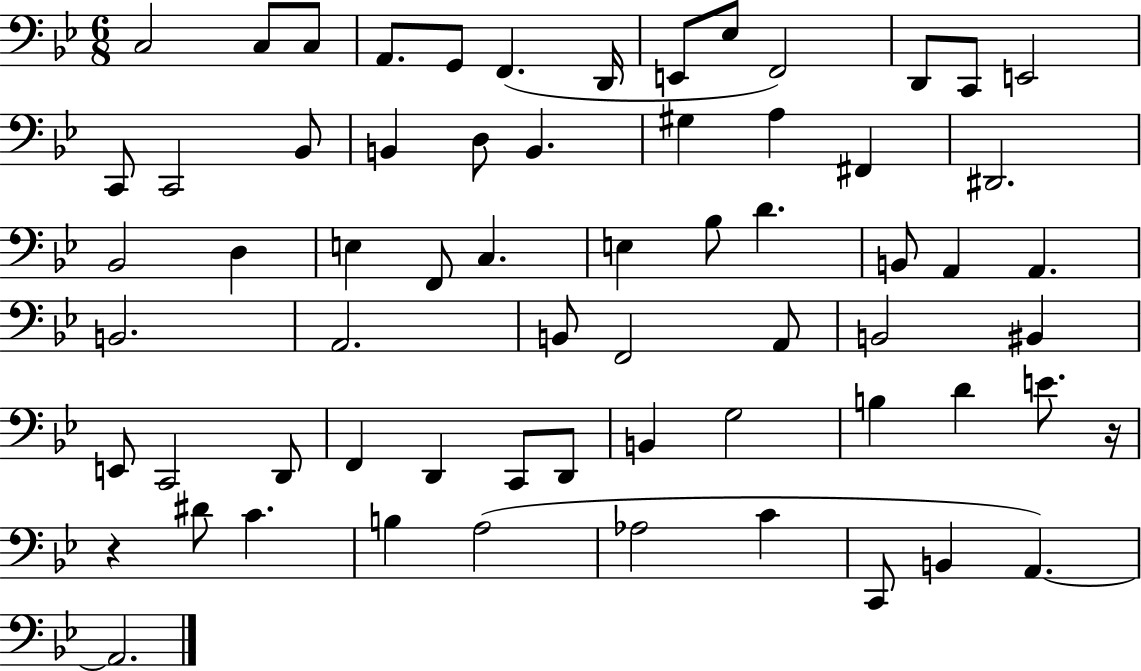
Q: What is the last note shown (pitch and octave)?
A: A2